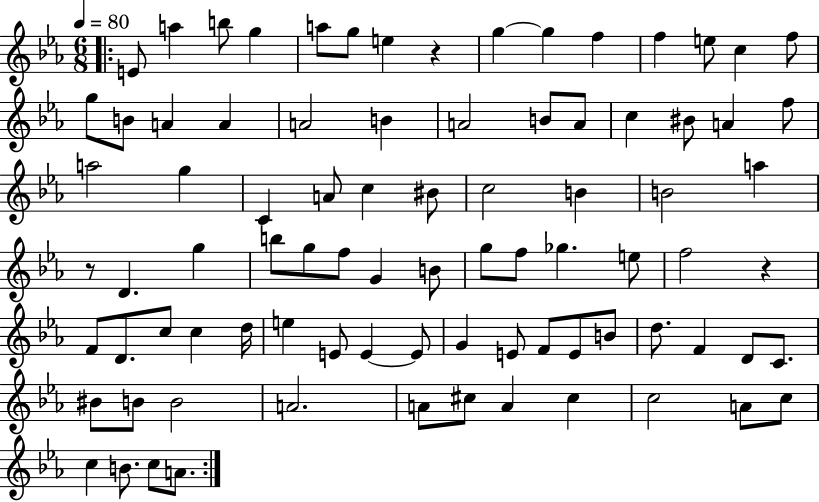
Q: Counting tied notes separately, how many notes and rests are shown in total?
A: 85